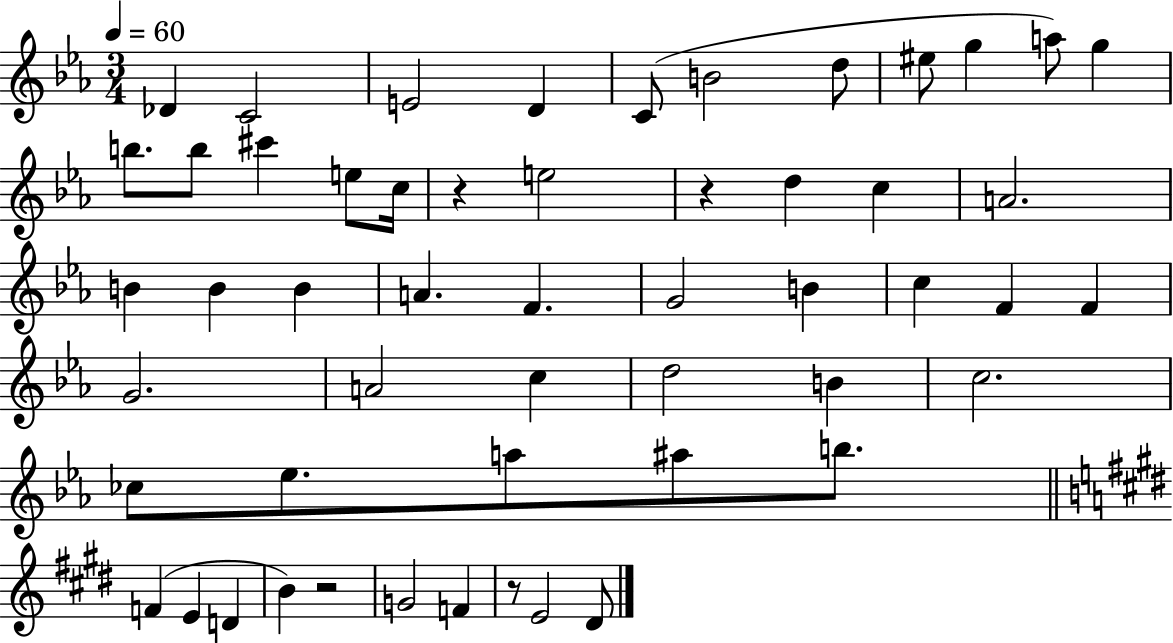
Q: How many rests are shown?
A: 4